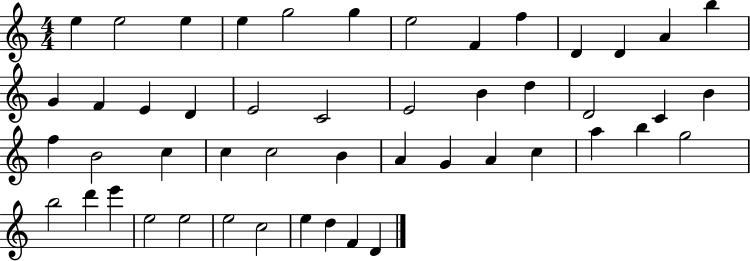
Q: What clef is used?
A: treble